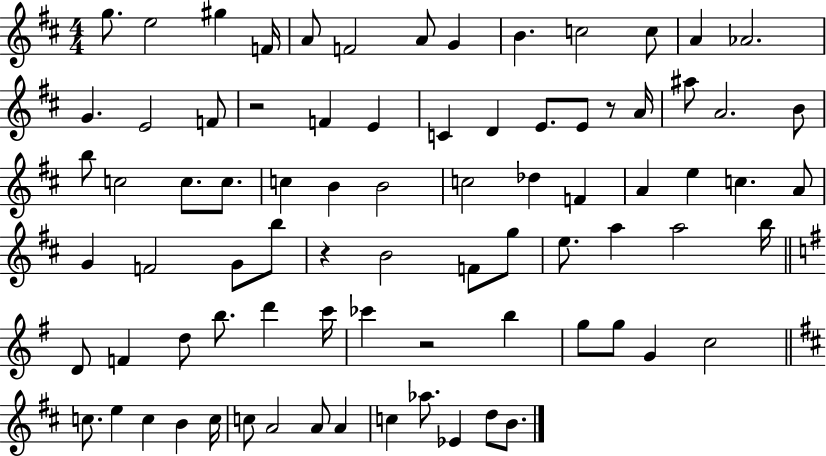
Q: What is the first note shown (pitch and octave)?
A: G5